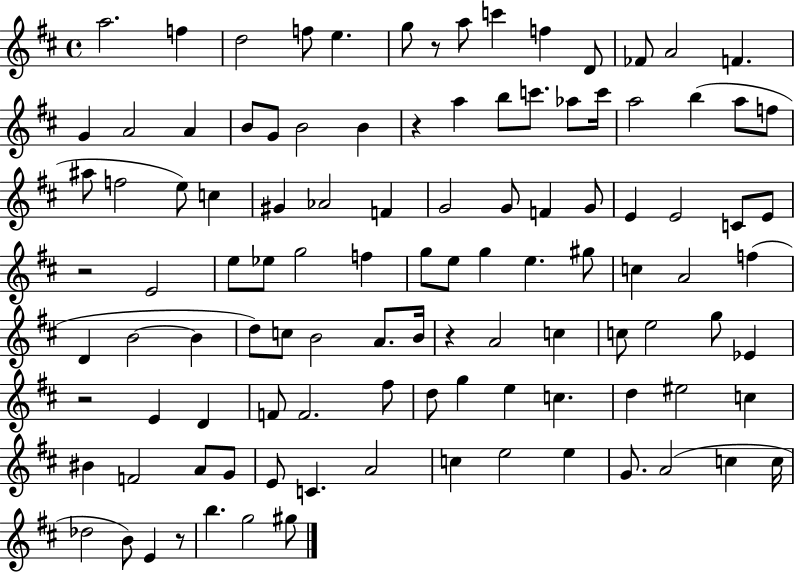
{
  \clef treble
  \time 4/4
  \defaultTimeSignature
  \key d \major
  a''2. f''4 | d''2 f''8 e''4. | g''8 r8 a''8 c'''4 f''4 d'8 | fes'8 a'2 f'4. | \break g'4 a'2 a'4 | b'8 g'8 b'2 b'4 | r4 a''4 b''8 c'''8. aes''8 c'''16 | a''2 b''4( a''8 f''8 | \break ais''8 f''2 e''8) c''4 | gis'4 aes'2 f'4 | g'2 g'8 f'4 g'8 | e'4 e'2 c'8 e'8 | \break r2 e'2 | e''8 ees''8 g''2 f''4 | g''8 e''8 g''4 e''4. gis''8 | c''4 a'2 f''4( | \break d'4 b'2~ b'4 | d''8) c''8 b'2 a'8. b'16 | r4 a'2 c''4 | c''8 e''2 g''8 ees'4 | \break r2 e'4 d'4 | f'8 f'2. fis''8 | d''8 g''4 e''4 c''4. | d''4 eis''2 c''4 | \break bis'4 f'2 a'8 g'8 | e'8 c'4. a'2 | c''4 e''2 e''4 | g'8. a'2( c''4 c''16 | \break des''2 b'8) e'4 r8 | b''4. g''2 gis''8 | \bar "|."
}